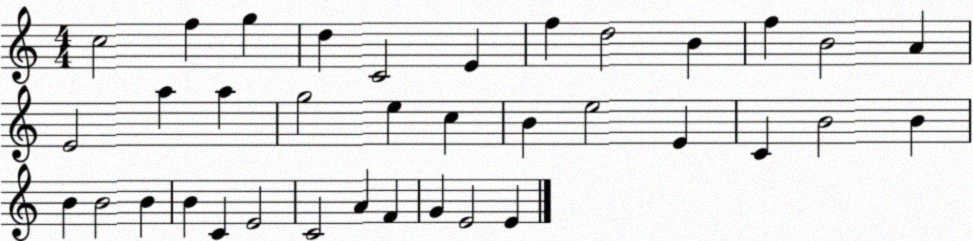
X:1
T:
M:4/4
L:1/8
K:C
c4 f2 g2 | d2 C4 E2 | f2 d4 B2 | f2 B4 A2 |
E4 a2 a2 | g4 e2 c2 | B2 e4 E2 | C2 B4 B2 |
B2 B4 B2 | B2 C2 E4 | C4 A2 F2 | G2 E4 E2 |]